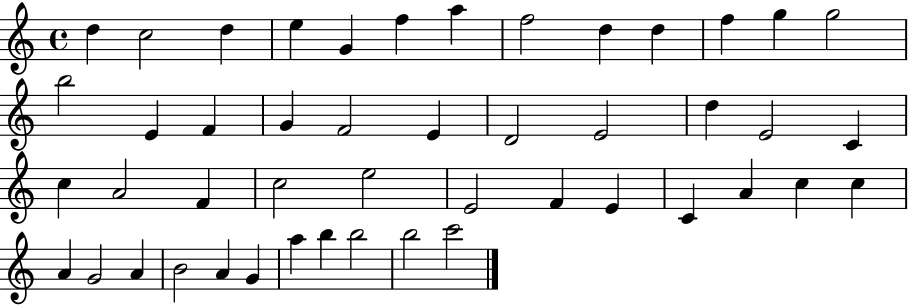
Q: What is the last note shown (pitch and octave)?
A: C6